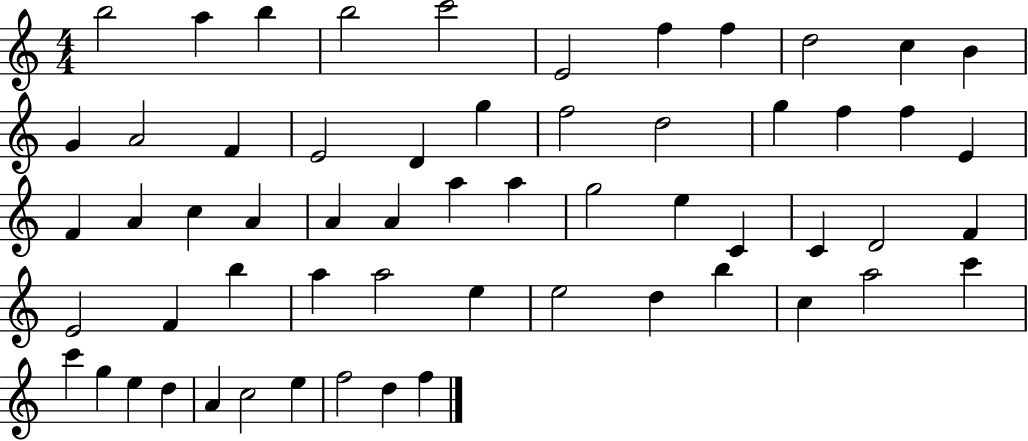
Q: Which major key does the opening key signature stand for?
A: C major